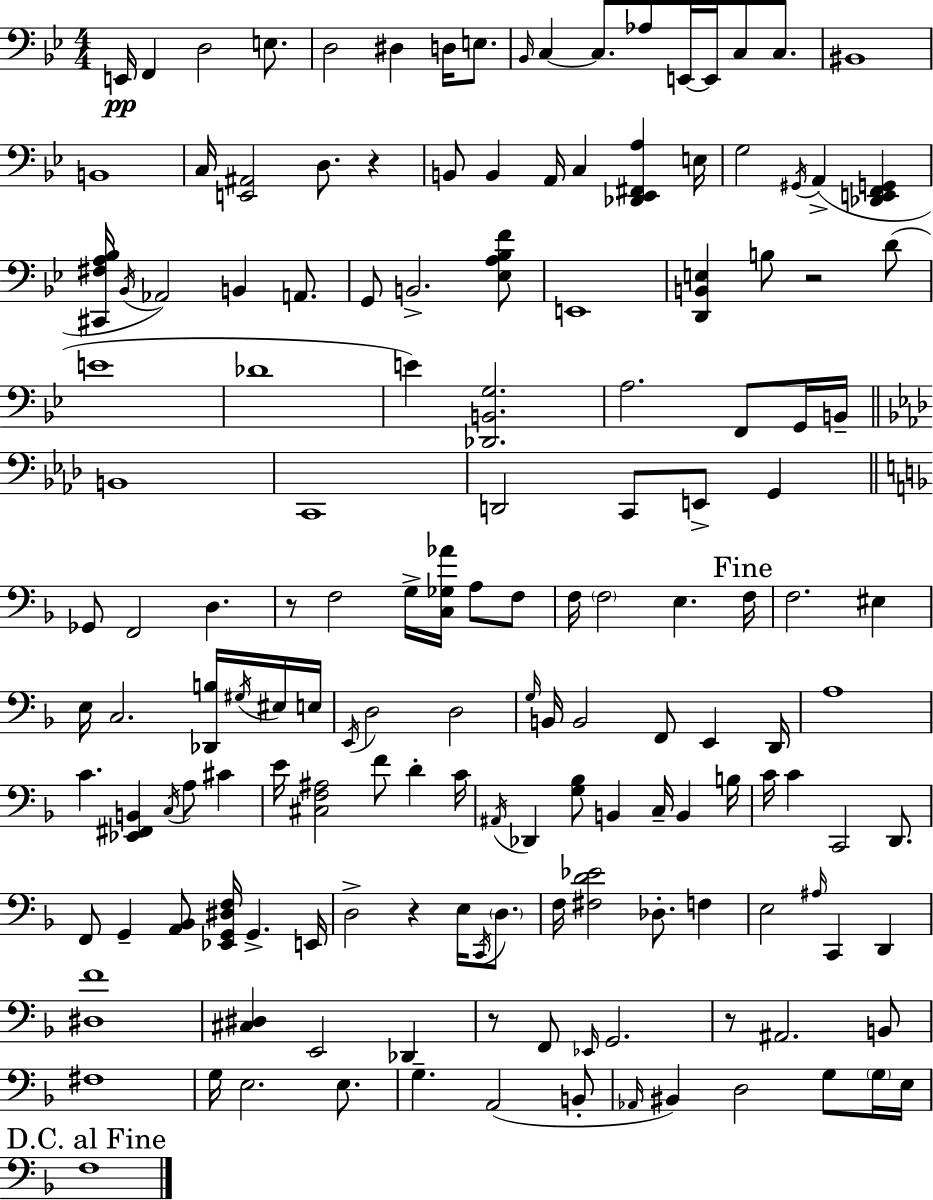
{
  \clef bass
  \numericTimeSignature
  \time 4/4
  \key bes \major
  e,16\pp f,4 d2 e8. | d2 dis4 d16 e8. | \grace { bes,16 } c4~ c8. aes8 e,16~ e,16 c8 c8. | bis,1 | \break b,1 | c16 <e, ais,>2 d8. r4 | b,8 b,4 a,16 c4 <des, ees, fis, a>4 e16 | g2 \acciaccatura { gis,16 }( a,4-> <des, e, f, g,>4 | \break <cis, fis a bes>16 \acciaccatura { bes,16 }) aes,2 b,4 a,8. | g,8 b,2.-> <ees a bes f'>8 | e,1 | <d, b, e>4 b8 r2 d'8( | \break e'1 | des'1 | e'4) <des, b, g>2. | a2. f,8 g,16 b,16-- | \break \bar "||" \break \key aes \major b,1 | c,1 | d,2 c,8 e,8-> g,4 | \bar "||" \break \key f \major ges,8 f,2 d4. | r8 f2 g16-> <c ges aes'>16 a8 f8 | f16 \parenthesize f2 e4. f16 | \once \override Score.RehearsalMark.break-visibility = #begin-of-line-invisible \once \override Score.RehearsalMark.self-alignment-X = #RIGHT \mark "Fine" f2. eis4 | \break e16 c2. <des, b>16 \acciaccatura { gis16 } eis16 e16 | \acciaccatura { e,16 } d2 d2 | \grace { g16 } b,16 b,2 f,8 e,4 d,16 | a1 | \break c'4. <ees, fis, b,>4 \acciaccatura { c16 } a8 cis'4 | e'16 <cis f ais>2 f'8 d'4-. c'16 | \acciaccatura { ais,16 } des,4 <g bes>8 b,4 c16-- b,4 b16 | c'16 c'4 c,2 d,8. | \break f,8 g,4-- <a, bes,>8 <ees, g, dis f>16 g,4.-> e,16 | d2-> r4 e16 \acciaccatura { c,16 } \parenthesize d8. | f16 <fis d' ees'>2 des8.-. f4 | e2 \grace { ais16 } c,4 d,4 | \break <dis f'>1 | <cis dis>4 e,2 des,4 | r8 f,8 \grace { ees,16 } g,2. | r8 ais,2. b,8 | \break fis1 | g16 e2. e8. | g4.-- a,2( b,8-. | \grace { aes,16 }) bis,4 d2 g8 \parenthesize g16 e16 | \break f1 | \once \override Score.RehearsalMark.break-visibility = #begin-of-line-invisible \once \override Score.RehearsalMark.self-alignment-X = #RIGHT \mark "D.C. al Fine" \bar "|."
}